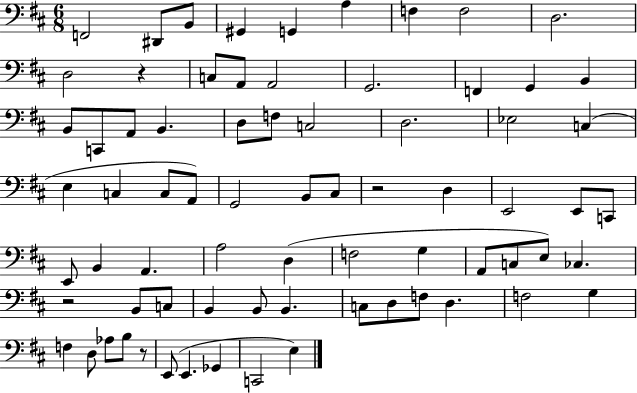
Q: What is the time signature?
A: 6/8